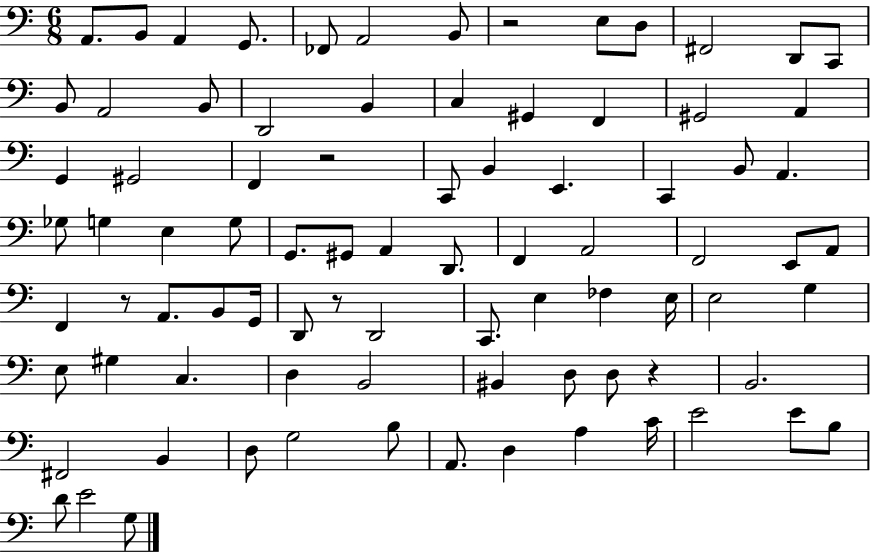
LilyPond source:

{
  \clef bass
  \numericTimeSignature
  \time 6/8
  \key c \major
  a,8. b,8 a,4 g,8. | fes,8 a,2 b,8 | r2 e8 d8 | fis,2 d,8 c,8 | \break b,8 a,2 b,8 | d,2 b,4 | c4 gis,4 f,4 | gis,2 a,4 | \break g,4 gis,2 | f,4 r2 | c,8 b,4 e,4. | c,4 b,8 a,4. | \break ges8 g4 e4 g8 | g,8. gis,8 a,4 d,8. | f,4 a,2 | f,2 e,8 a,8 | \break f,4 r8 a,8. b,8 g,16 | d,8 r8 d,2 | c,8. e4 fes4 e16 | e2 g4 | \break e8 gis4 c4. | d4 b,2 | bis,4 d8 d8 r4 | b,2. | \break fis,2 b,4 | d8 g2 b8 | a,8. d4 a4 c'16 | e'2 e'8 b8 | \break d'8 e'2 g8 | \bar "|."
}